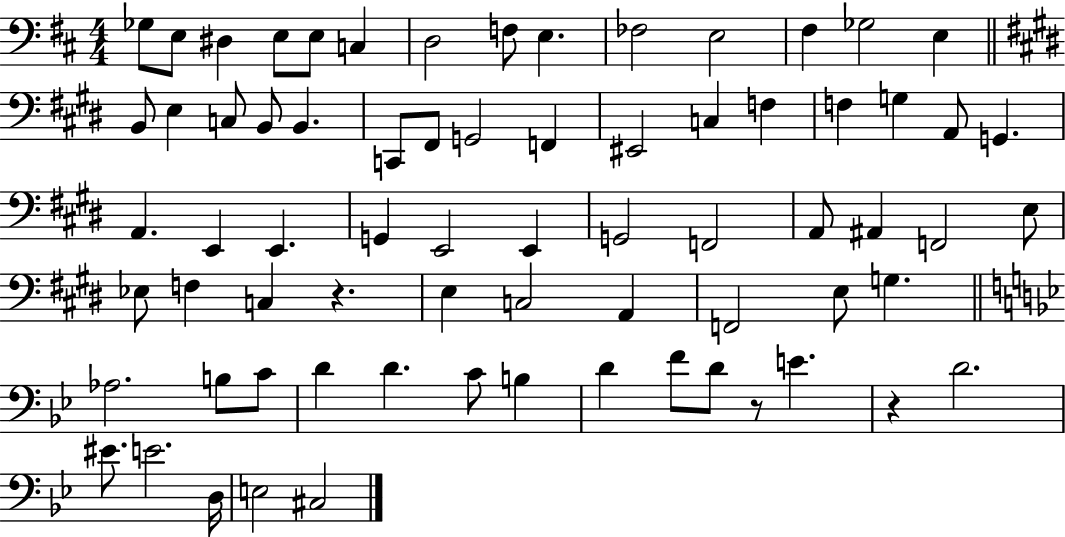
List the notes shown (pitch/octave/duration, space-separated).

Gb3/e E3/e D#3/q E3/e E3/e C3/q D3/h F3/e E3/q. Fb3/h E3/h F#3/q Gb3/h E3/q B2/e E3/q C3/e B2/e B2/q. C2/e F#2/e G2/h F2/q E#2/h C3/q F3/q F3/q G3/q A2/e G2/q. A2/q. E2/q E2/q. G2/q E2/h E2/q G2/h F2/h A2/e A#2/q F2/h E3/e Eb3/e F3/q C3/q R/q. E3/q C3/h A2/q F2/h E3/e G3/q. Ab3/h. B3/e C4/e D4/q D4/q. C4/e B3/q D4/q F4/e D4/e R/e E4/q. R/q D4/h. E#4/e. E4/h. D3/s E3/h C#3/h